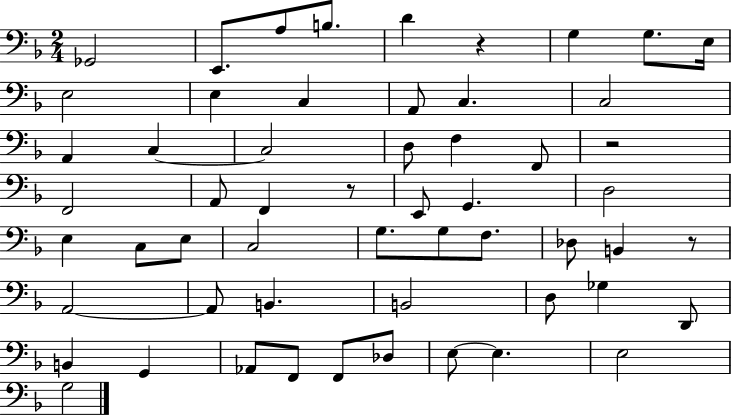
X:1
T:
M:2/4
L:1/8
K:F clef=bass
_G,,4 | E,,3/2 A, =B,3/2 | D2 z2 | G,2 G,3/2 E,/2 |
E,4 | E,2 C,2 | A,, C,3 | C,4 |
A,,2 C,2- | C,4 | D, F,2 F,, | z4 |
F,,4 | A,, F,,2 z | E,, G,,3 | D,4 |
E,2 C, E, | C,4 | G,3/2 G, F,3/2 | _D, =B,,2 z |
A,,4- | A,, =B,,3 | =B,,4 | D, _G,2 D,, |
=B,,2 G,,2 | _A,, F,, F,, _D, | E,- E,3 | E,4 |
G,4 |]